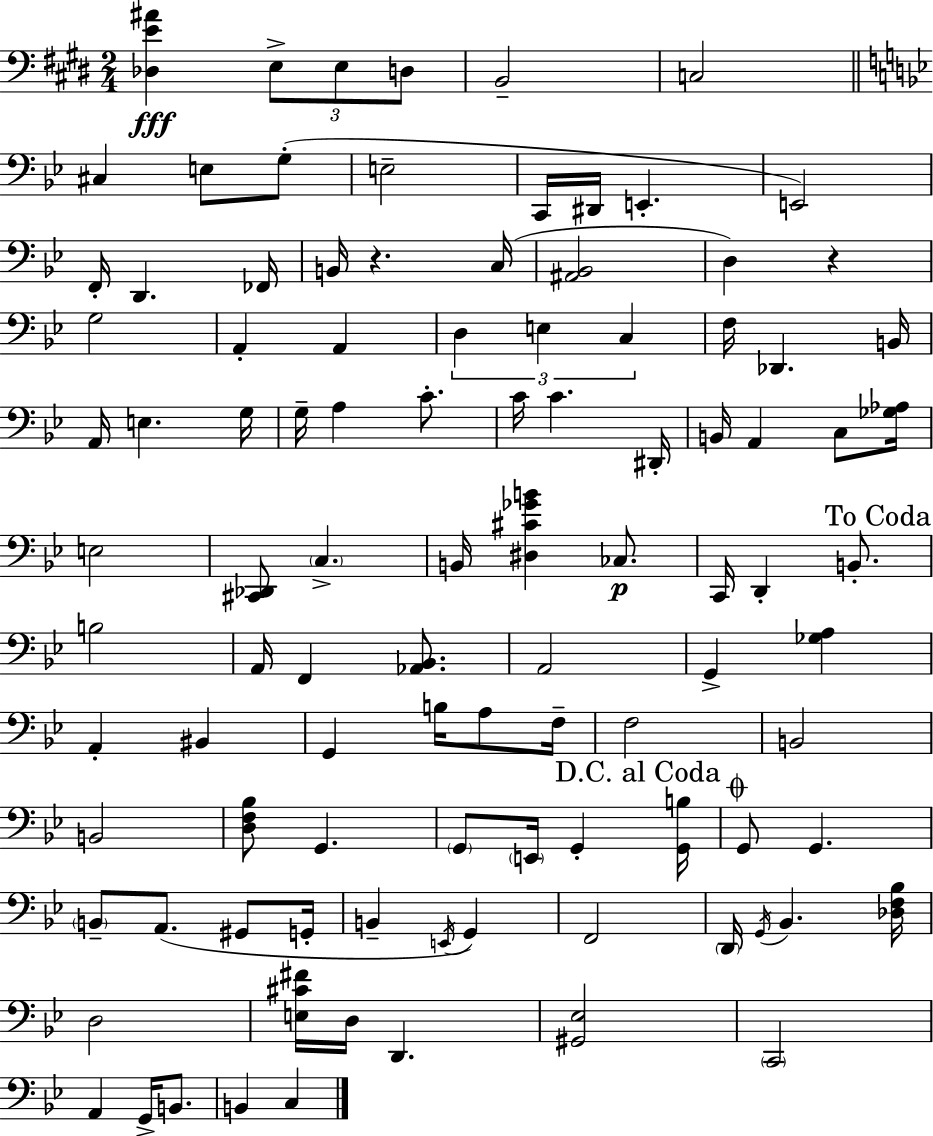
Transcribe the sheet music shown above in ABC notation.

X:1
T:
M:2/4
L:1/8
K:E clef=bass
!fff![_D,E^A]2 (3!accent!E, E, =D, | !tenuto!B,,4 | =C,4 ||
K:Bb clef=bass
^C,2 =E, (.G, | !tenuto!=E,4 | C,,/2 ^D,,/2 .=E,,3 | =E,,4) |
.F,,/2 D,,3 _F,,/2 | =B,,/2 z3 (C,/2 | [^A,,B,,]4 | D,2) z2 |
G,4 | .A,,2 A,,2 | (3D,2 =E,2 C,2 | F,/2 _D,,3 =B,,/2 |
A,,/2 =E,3 G,/2 | !tenuto!G,/2 A,2 .C3/2 | C/2 C3 .^D,,/2 | =B,,/2 A,,2 C, [_G,_A,]/2 |
=E,4 | [^C,,_D,,] !accent!=C,3 | =B,,/2 [^D,^C_G=B]2 !p!_C,3/2 | C,,/2 .D,,2 .=B,,3/2 "^To Coda"|
=B,4 | A,,/2 F,,2 [_A,,B,,]3/2 | A,,4 | !accent!G,,2 [_G,A,]2 |
.A,,2 ^B,,2 | G,,2 =B,/2 A, !tenuto!F,/2 | F,4 | =B,,4 |
=B,,4 | [D,F,B,] G,,3 | G,, =E,,/2 .G,,2 [G,,=B,]/2 "^D.C. al Coda"| !coda!G,, G,,3 |
!tenuto!=B,, (A,,3/2 ^G,, .=G,,/2 | !tenuto!=B,,2 {/=E,,/2} G,,2) | F,,4 | D,,/2 {/G,,/2} B,,3 [_D,F,B,]/2 |
D,4 | [=E,^C^F]/2 D,/2 D,,3 | [^G,,E,]4 | C,,4 |
A,,2 !accent!G,,/2 =B,,3/2 | =B,,2 C,2 |]